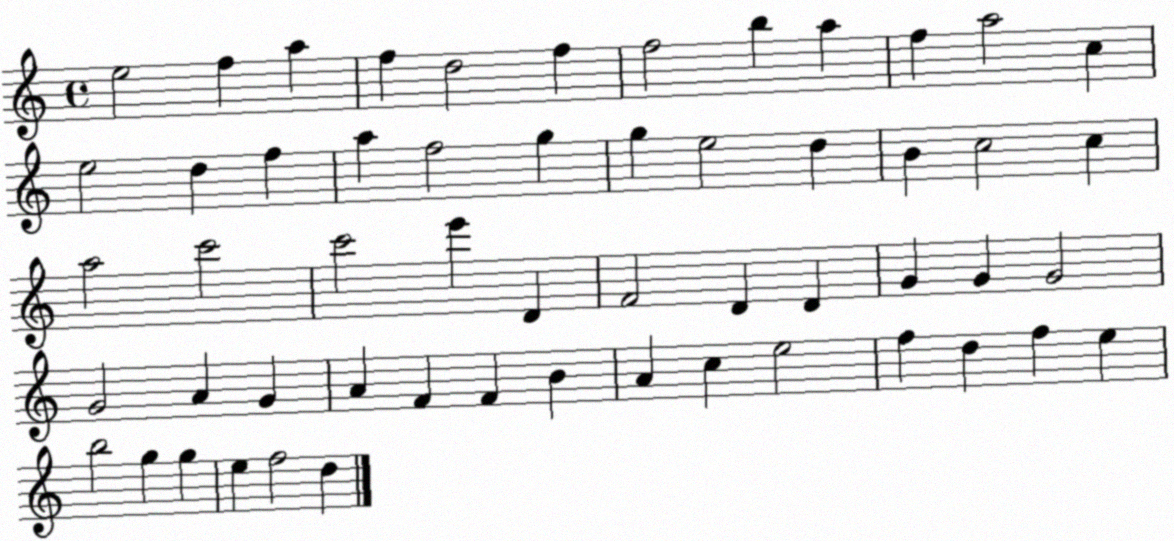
X:1
T:
M:C
L:1/8
K:C
e4 f2 a2 | f2 d4 f2 | f4 b2 a2 | f2 a4 c2 |
e4 d2 f2 | a2 f4 g2 | g2 e4 d2 | B2 c4 c2 |
a4 c'4 | c'4 e'2 D2 | F4 D2 D2 | G2 G2 G4 |
G4 A2 G2 | A2 F2 F2 B2 | A2 c2 e4 | f2 d2 f2 e2 |
b4 g2 g2 | e2 f4 d2 |]